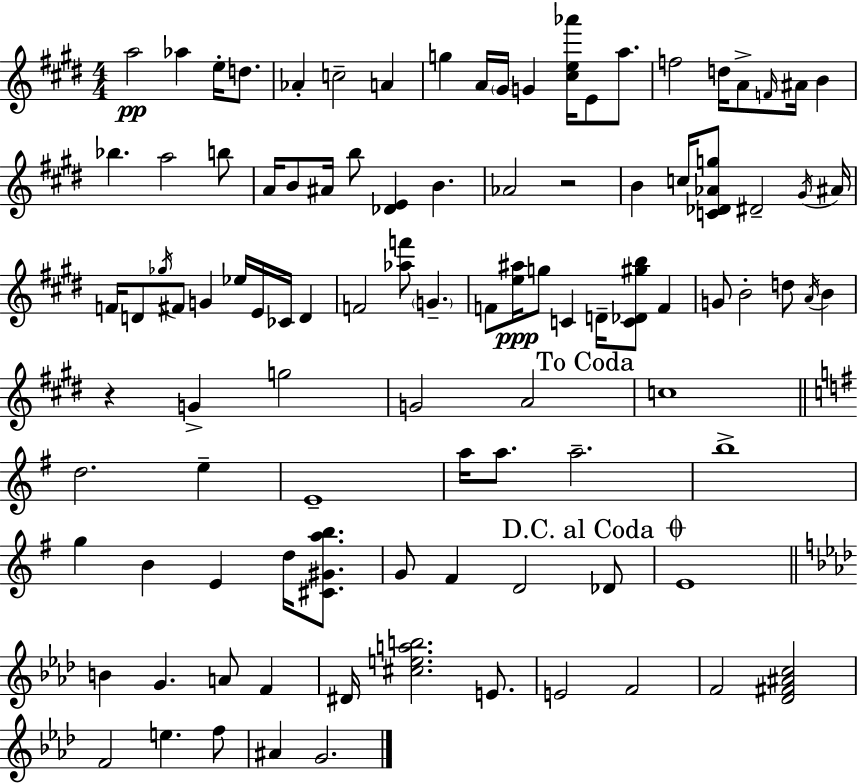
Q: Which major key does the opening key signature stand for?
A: E major